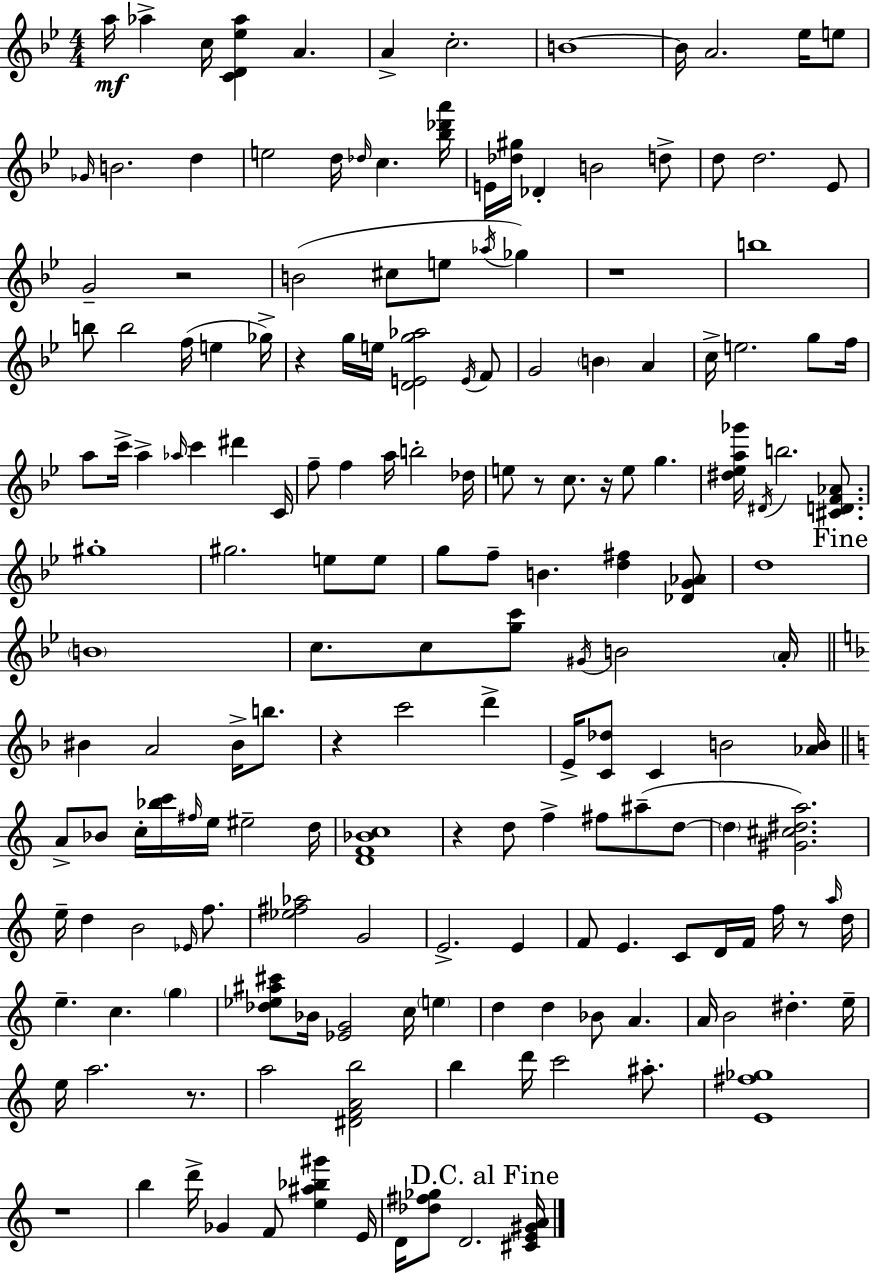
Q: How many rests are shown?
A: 10